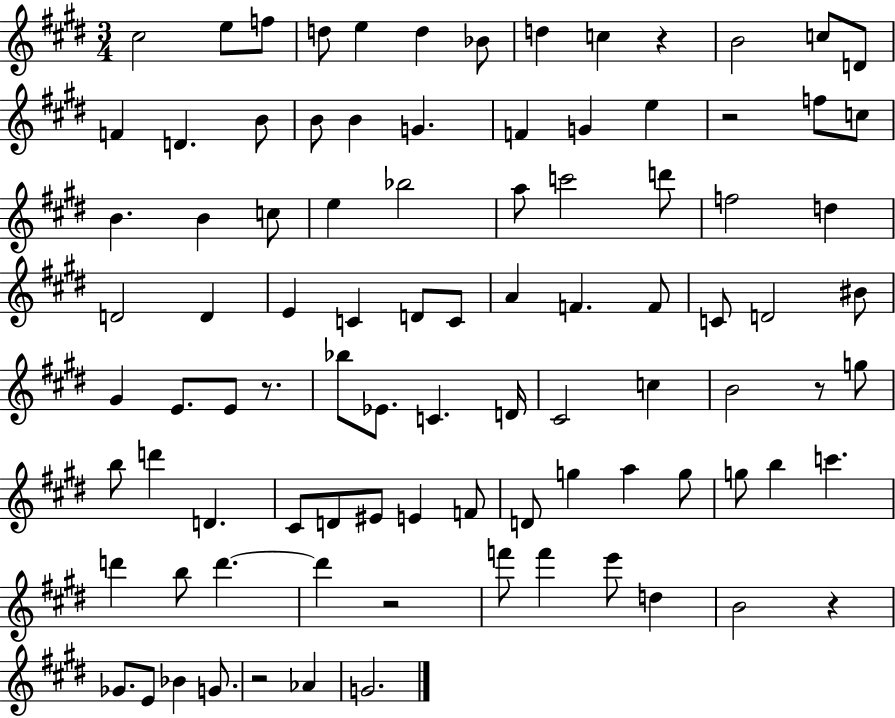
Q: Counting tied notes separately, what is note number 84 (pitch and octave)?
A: G4